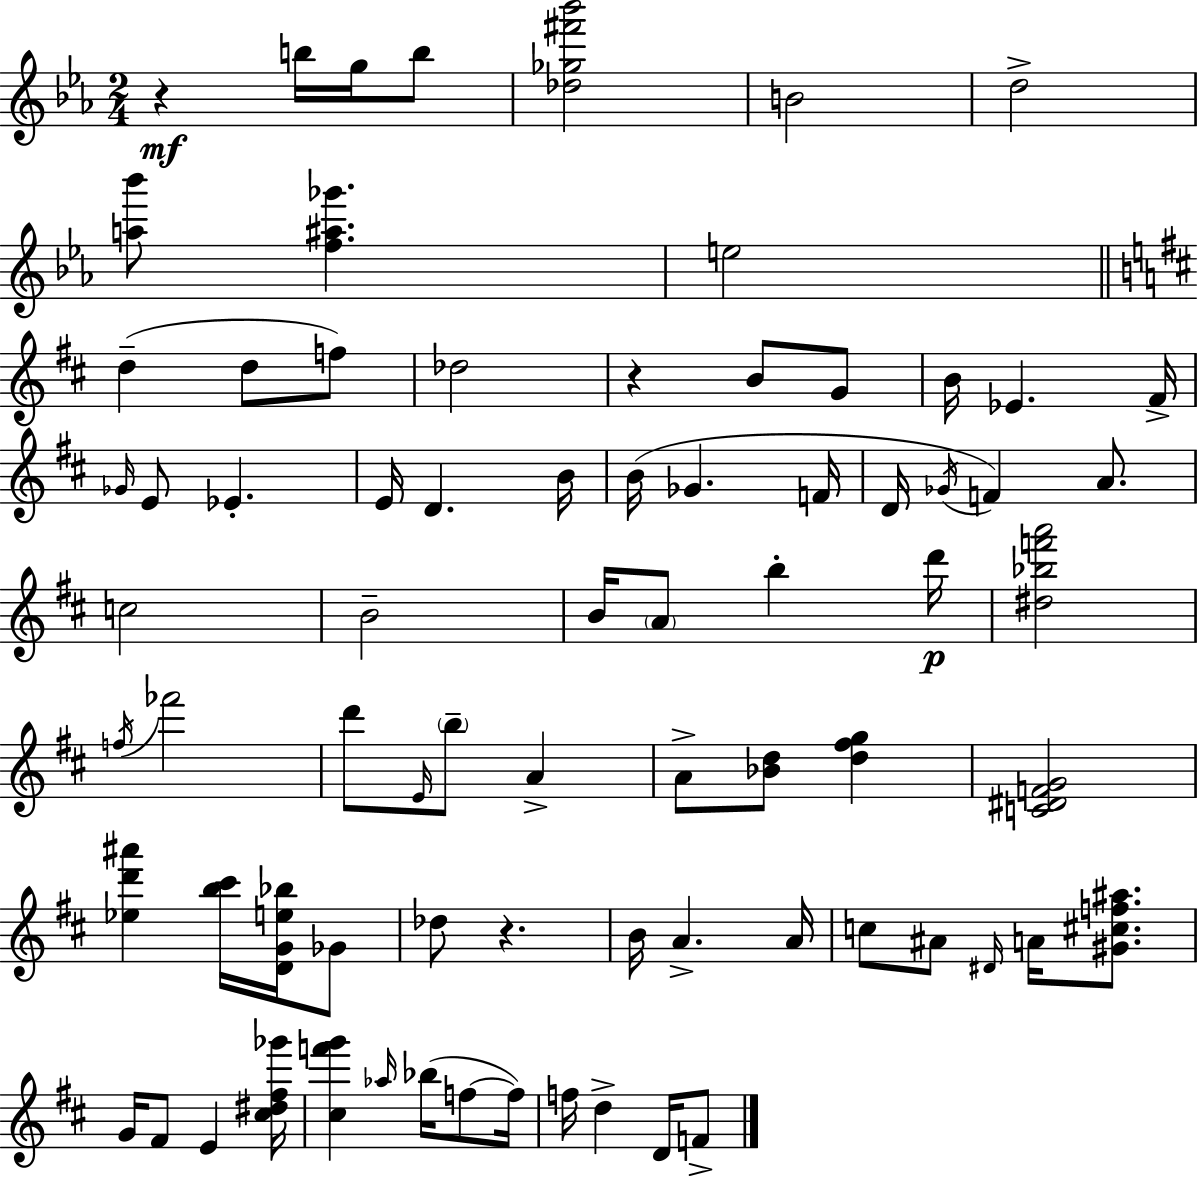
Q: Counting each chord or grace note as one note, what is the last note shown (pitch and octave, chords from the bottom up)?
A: F4